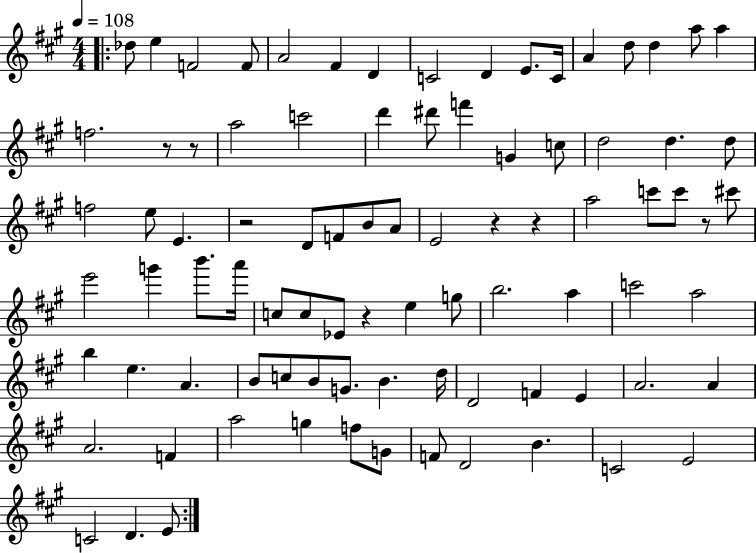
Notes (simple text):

Db5/e E5/q F4/h F4/e A4/h F#4/q D4/q C4/h D4/q E4/e. C4/s A4/q D5/e D5/q A5/e A5/q F5/h. R/e R/e A5/h C6/h D6/q D#6/e F6/q G4/q C5/e D5/h D5/q. D5/e F5/h E5/e E4/q. R/h D4/e F4/e B4/e A4/e E4/h R/q R/q A5/h C6/e C6/e R/e C#6/e E6/h G6/q B6/e. A6/s C5/e C5/e Eb4/e R/q E5/q G5/e B5/h. A5/q C6/h A5/h B5/q E5/q. A4/q. B4/e C5/e B4/e G4/e. B4/q. D5/s D4/h F4/q E4/q A4/h. A4/q A4/h. F4/q A5/h G5/q F5/e G4/e F4/e D4/h B4/q. C4/h E4/h C4/h D4/q. E4/e